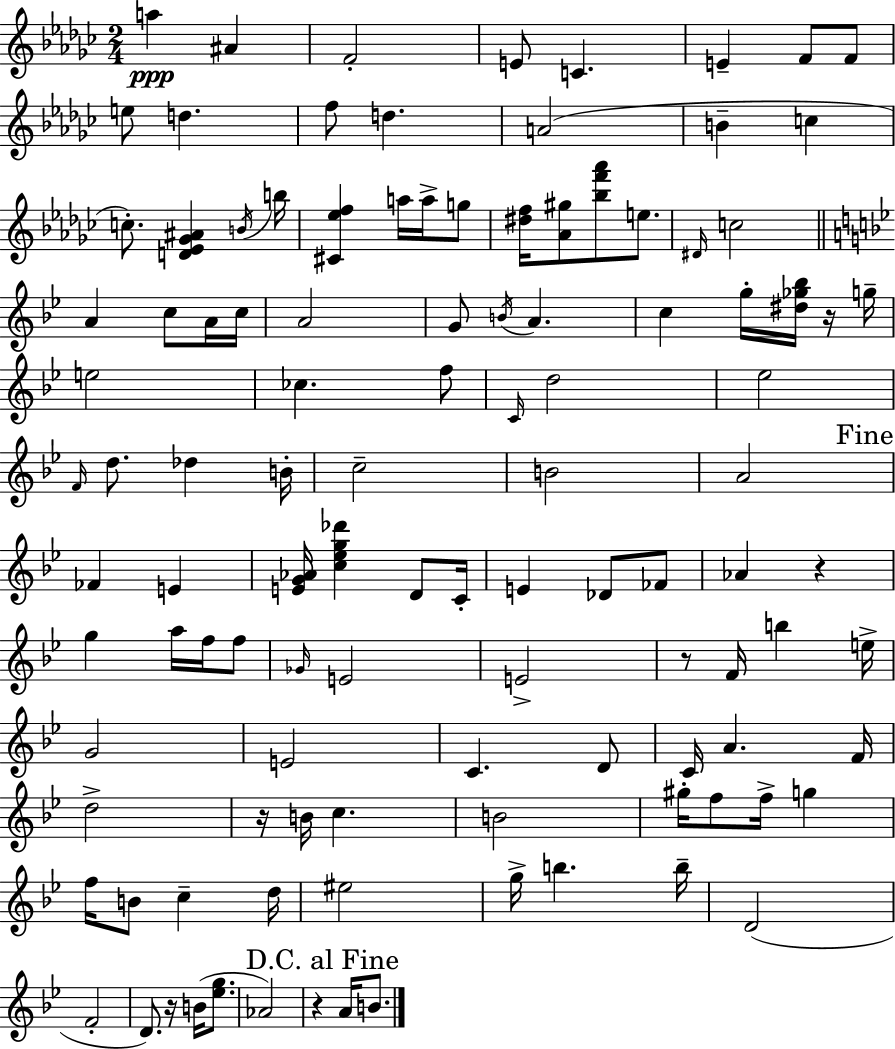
{
  \clef treble
  \numericTimeSignature
  \time 2/4
  \key ees \minor
  a''4\ppp ais'4 | f'2-. | e'8 c'4. | e'4-- f'8 f'8 | \break e''8 d''4. | f''8 d''4. | a'2( | b'4-- c''4 | \break c''8.-.) <d' ees' ges' ais'>4 \acciaccatura { b'16 } b''16 | <cis' ees'' f''>4 a''16 a''16-> g''8 | <dis'' f''>16 <aes' gis''>8 <bes'' f''' aes'''>8 e''8. | \grace { dis'16 } c''2 | \break \bar "||" \break \key bes \major a'4 c''8 a'16 c''16 | a'2 | g'8 \acciaccatura { b'16 } a'4. | c''4 g''16-. <dis'' ges'' bes''>16 r16 g''16-- | \break e''2 | ces''4. f''8 | \grace { c'16 } d''2 | ees''2 | \break \grace { f'16 } d''8. des''4 b'16-. | c''2-- | b'2 | a'2 | \break \once \override Score.RehearsalMark.break-visibility = #begin-of-line-invisible \once \override Score.RehearsalMark.self-alignment-X = #RIGHT \mark "Fine" fes'4 e'4 | <e' g' aes'>16 <c'' ees'' g'' des'''>4 d'8 c'16-. | e'4 des'8 fes'8 | aes'4 r4 | \break g''4 a''16 f''16 f''8 | \grace { ges'16 } e'2 | e'2-> | r8 f'16 b''4 e''16-> | \break g'2 | e'2 | c'4. d'8 | c'16 a'4. f'16 | \break d''2-> | r16 b'16 c''4. | b'2 | gis''16-. f''8 f''16-> g''4 | \break f''16 b'8 c''4-- d''16 | eis''2 | g''16-> b''4. b''16-- | d'2( | \break f'2-. | d'8.) r16 b'16( <ees'' g''>8. | aes'2) | r4 a'16 b'8. | \break \once \override Score.RehearsalMark.break-visibility = #begin-of-line-invisible \once \override Score.RehearsalMark.self-alignment-X = #RIGHT \mark "D.C. al Fine" \bar "|."
}